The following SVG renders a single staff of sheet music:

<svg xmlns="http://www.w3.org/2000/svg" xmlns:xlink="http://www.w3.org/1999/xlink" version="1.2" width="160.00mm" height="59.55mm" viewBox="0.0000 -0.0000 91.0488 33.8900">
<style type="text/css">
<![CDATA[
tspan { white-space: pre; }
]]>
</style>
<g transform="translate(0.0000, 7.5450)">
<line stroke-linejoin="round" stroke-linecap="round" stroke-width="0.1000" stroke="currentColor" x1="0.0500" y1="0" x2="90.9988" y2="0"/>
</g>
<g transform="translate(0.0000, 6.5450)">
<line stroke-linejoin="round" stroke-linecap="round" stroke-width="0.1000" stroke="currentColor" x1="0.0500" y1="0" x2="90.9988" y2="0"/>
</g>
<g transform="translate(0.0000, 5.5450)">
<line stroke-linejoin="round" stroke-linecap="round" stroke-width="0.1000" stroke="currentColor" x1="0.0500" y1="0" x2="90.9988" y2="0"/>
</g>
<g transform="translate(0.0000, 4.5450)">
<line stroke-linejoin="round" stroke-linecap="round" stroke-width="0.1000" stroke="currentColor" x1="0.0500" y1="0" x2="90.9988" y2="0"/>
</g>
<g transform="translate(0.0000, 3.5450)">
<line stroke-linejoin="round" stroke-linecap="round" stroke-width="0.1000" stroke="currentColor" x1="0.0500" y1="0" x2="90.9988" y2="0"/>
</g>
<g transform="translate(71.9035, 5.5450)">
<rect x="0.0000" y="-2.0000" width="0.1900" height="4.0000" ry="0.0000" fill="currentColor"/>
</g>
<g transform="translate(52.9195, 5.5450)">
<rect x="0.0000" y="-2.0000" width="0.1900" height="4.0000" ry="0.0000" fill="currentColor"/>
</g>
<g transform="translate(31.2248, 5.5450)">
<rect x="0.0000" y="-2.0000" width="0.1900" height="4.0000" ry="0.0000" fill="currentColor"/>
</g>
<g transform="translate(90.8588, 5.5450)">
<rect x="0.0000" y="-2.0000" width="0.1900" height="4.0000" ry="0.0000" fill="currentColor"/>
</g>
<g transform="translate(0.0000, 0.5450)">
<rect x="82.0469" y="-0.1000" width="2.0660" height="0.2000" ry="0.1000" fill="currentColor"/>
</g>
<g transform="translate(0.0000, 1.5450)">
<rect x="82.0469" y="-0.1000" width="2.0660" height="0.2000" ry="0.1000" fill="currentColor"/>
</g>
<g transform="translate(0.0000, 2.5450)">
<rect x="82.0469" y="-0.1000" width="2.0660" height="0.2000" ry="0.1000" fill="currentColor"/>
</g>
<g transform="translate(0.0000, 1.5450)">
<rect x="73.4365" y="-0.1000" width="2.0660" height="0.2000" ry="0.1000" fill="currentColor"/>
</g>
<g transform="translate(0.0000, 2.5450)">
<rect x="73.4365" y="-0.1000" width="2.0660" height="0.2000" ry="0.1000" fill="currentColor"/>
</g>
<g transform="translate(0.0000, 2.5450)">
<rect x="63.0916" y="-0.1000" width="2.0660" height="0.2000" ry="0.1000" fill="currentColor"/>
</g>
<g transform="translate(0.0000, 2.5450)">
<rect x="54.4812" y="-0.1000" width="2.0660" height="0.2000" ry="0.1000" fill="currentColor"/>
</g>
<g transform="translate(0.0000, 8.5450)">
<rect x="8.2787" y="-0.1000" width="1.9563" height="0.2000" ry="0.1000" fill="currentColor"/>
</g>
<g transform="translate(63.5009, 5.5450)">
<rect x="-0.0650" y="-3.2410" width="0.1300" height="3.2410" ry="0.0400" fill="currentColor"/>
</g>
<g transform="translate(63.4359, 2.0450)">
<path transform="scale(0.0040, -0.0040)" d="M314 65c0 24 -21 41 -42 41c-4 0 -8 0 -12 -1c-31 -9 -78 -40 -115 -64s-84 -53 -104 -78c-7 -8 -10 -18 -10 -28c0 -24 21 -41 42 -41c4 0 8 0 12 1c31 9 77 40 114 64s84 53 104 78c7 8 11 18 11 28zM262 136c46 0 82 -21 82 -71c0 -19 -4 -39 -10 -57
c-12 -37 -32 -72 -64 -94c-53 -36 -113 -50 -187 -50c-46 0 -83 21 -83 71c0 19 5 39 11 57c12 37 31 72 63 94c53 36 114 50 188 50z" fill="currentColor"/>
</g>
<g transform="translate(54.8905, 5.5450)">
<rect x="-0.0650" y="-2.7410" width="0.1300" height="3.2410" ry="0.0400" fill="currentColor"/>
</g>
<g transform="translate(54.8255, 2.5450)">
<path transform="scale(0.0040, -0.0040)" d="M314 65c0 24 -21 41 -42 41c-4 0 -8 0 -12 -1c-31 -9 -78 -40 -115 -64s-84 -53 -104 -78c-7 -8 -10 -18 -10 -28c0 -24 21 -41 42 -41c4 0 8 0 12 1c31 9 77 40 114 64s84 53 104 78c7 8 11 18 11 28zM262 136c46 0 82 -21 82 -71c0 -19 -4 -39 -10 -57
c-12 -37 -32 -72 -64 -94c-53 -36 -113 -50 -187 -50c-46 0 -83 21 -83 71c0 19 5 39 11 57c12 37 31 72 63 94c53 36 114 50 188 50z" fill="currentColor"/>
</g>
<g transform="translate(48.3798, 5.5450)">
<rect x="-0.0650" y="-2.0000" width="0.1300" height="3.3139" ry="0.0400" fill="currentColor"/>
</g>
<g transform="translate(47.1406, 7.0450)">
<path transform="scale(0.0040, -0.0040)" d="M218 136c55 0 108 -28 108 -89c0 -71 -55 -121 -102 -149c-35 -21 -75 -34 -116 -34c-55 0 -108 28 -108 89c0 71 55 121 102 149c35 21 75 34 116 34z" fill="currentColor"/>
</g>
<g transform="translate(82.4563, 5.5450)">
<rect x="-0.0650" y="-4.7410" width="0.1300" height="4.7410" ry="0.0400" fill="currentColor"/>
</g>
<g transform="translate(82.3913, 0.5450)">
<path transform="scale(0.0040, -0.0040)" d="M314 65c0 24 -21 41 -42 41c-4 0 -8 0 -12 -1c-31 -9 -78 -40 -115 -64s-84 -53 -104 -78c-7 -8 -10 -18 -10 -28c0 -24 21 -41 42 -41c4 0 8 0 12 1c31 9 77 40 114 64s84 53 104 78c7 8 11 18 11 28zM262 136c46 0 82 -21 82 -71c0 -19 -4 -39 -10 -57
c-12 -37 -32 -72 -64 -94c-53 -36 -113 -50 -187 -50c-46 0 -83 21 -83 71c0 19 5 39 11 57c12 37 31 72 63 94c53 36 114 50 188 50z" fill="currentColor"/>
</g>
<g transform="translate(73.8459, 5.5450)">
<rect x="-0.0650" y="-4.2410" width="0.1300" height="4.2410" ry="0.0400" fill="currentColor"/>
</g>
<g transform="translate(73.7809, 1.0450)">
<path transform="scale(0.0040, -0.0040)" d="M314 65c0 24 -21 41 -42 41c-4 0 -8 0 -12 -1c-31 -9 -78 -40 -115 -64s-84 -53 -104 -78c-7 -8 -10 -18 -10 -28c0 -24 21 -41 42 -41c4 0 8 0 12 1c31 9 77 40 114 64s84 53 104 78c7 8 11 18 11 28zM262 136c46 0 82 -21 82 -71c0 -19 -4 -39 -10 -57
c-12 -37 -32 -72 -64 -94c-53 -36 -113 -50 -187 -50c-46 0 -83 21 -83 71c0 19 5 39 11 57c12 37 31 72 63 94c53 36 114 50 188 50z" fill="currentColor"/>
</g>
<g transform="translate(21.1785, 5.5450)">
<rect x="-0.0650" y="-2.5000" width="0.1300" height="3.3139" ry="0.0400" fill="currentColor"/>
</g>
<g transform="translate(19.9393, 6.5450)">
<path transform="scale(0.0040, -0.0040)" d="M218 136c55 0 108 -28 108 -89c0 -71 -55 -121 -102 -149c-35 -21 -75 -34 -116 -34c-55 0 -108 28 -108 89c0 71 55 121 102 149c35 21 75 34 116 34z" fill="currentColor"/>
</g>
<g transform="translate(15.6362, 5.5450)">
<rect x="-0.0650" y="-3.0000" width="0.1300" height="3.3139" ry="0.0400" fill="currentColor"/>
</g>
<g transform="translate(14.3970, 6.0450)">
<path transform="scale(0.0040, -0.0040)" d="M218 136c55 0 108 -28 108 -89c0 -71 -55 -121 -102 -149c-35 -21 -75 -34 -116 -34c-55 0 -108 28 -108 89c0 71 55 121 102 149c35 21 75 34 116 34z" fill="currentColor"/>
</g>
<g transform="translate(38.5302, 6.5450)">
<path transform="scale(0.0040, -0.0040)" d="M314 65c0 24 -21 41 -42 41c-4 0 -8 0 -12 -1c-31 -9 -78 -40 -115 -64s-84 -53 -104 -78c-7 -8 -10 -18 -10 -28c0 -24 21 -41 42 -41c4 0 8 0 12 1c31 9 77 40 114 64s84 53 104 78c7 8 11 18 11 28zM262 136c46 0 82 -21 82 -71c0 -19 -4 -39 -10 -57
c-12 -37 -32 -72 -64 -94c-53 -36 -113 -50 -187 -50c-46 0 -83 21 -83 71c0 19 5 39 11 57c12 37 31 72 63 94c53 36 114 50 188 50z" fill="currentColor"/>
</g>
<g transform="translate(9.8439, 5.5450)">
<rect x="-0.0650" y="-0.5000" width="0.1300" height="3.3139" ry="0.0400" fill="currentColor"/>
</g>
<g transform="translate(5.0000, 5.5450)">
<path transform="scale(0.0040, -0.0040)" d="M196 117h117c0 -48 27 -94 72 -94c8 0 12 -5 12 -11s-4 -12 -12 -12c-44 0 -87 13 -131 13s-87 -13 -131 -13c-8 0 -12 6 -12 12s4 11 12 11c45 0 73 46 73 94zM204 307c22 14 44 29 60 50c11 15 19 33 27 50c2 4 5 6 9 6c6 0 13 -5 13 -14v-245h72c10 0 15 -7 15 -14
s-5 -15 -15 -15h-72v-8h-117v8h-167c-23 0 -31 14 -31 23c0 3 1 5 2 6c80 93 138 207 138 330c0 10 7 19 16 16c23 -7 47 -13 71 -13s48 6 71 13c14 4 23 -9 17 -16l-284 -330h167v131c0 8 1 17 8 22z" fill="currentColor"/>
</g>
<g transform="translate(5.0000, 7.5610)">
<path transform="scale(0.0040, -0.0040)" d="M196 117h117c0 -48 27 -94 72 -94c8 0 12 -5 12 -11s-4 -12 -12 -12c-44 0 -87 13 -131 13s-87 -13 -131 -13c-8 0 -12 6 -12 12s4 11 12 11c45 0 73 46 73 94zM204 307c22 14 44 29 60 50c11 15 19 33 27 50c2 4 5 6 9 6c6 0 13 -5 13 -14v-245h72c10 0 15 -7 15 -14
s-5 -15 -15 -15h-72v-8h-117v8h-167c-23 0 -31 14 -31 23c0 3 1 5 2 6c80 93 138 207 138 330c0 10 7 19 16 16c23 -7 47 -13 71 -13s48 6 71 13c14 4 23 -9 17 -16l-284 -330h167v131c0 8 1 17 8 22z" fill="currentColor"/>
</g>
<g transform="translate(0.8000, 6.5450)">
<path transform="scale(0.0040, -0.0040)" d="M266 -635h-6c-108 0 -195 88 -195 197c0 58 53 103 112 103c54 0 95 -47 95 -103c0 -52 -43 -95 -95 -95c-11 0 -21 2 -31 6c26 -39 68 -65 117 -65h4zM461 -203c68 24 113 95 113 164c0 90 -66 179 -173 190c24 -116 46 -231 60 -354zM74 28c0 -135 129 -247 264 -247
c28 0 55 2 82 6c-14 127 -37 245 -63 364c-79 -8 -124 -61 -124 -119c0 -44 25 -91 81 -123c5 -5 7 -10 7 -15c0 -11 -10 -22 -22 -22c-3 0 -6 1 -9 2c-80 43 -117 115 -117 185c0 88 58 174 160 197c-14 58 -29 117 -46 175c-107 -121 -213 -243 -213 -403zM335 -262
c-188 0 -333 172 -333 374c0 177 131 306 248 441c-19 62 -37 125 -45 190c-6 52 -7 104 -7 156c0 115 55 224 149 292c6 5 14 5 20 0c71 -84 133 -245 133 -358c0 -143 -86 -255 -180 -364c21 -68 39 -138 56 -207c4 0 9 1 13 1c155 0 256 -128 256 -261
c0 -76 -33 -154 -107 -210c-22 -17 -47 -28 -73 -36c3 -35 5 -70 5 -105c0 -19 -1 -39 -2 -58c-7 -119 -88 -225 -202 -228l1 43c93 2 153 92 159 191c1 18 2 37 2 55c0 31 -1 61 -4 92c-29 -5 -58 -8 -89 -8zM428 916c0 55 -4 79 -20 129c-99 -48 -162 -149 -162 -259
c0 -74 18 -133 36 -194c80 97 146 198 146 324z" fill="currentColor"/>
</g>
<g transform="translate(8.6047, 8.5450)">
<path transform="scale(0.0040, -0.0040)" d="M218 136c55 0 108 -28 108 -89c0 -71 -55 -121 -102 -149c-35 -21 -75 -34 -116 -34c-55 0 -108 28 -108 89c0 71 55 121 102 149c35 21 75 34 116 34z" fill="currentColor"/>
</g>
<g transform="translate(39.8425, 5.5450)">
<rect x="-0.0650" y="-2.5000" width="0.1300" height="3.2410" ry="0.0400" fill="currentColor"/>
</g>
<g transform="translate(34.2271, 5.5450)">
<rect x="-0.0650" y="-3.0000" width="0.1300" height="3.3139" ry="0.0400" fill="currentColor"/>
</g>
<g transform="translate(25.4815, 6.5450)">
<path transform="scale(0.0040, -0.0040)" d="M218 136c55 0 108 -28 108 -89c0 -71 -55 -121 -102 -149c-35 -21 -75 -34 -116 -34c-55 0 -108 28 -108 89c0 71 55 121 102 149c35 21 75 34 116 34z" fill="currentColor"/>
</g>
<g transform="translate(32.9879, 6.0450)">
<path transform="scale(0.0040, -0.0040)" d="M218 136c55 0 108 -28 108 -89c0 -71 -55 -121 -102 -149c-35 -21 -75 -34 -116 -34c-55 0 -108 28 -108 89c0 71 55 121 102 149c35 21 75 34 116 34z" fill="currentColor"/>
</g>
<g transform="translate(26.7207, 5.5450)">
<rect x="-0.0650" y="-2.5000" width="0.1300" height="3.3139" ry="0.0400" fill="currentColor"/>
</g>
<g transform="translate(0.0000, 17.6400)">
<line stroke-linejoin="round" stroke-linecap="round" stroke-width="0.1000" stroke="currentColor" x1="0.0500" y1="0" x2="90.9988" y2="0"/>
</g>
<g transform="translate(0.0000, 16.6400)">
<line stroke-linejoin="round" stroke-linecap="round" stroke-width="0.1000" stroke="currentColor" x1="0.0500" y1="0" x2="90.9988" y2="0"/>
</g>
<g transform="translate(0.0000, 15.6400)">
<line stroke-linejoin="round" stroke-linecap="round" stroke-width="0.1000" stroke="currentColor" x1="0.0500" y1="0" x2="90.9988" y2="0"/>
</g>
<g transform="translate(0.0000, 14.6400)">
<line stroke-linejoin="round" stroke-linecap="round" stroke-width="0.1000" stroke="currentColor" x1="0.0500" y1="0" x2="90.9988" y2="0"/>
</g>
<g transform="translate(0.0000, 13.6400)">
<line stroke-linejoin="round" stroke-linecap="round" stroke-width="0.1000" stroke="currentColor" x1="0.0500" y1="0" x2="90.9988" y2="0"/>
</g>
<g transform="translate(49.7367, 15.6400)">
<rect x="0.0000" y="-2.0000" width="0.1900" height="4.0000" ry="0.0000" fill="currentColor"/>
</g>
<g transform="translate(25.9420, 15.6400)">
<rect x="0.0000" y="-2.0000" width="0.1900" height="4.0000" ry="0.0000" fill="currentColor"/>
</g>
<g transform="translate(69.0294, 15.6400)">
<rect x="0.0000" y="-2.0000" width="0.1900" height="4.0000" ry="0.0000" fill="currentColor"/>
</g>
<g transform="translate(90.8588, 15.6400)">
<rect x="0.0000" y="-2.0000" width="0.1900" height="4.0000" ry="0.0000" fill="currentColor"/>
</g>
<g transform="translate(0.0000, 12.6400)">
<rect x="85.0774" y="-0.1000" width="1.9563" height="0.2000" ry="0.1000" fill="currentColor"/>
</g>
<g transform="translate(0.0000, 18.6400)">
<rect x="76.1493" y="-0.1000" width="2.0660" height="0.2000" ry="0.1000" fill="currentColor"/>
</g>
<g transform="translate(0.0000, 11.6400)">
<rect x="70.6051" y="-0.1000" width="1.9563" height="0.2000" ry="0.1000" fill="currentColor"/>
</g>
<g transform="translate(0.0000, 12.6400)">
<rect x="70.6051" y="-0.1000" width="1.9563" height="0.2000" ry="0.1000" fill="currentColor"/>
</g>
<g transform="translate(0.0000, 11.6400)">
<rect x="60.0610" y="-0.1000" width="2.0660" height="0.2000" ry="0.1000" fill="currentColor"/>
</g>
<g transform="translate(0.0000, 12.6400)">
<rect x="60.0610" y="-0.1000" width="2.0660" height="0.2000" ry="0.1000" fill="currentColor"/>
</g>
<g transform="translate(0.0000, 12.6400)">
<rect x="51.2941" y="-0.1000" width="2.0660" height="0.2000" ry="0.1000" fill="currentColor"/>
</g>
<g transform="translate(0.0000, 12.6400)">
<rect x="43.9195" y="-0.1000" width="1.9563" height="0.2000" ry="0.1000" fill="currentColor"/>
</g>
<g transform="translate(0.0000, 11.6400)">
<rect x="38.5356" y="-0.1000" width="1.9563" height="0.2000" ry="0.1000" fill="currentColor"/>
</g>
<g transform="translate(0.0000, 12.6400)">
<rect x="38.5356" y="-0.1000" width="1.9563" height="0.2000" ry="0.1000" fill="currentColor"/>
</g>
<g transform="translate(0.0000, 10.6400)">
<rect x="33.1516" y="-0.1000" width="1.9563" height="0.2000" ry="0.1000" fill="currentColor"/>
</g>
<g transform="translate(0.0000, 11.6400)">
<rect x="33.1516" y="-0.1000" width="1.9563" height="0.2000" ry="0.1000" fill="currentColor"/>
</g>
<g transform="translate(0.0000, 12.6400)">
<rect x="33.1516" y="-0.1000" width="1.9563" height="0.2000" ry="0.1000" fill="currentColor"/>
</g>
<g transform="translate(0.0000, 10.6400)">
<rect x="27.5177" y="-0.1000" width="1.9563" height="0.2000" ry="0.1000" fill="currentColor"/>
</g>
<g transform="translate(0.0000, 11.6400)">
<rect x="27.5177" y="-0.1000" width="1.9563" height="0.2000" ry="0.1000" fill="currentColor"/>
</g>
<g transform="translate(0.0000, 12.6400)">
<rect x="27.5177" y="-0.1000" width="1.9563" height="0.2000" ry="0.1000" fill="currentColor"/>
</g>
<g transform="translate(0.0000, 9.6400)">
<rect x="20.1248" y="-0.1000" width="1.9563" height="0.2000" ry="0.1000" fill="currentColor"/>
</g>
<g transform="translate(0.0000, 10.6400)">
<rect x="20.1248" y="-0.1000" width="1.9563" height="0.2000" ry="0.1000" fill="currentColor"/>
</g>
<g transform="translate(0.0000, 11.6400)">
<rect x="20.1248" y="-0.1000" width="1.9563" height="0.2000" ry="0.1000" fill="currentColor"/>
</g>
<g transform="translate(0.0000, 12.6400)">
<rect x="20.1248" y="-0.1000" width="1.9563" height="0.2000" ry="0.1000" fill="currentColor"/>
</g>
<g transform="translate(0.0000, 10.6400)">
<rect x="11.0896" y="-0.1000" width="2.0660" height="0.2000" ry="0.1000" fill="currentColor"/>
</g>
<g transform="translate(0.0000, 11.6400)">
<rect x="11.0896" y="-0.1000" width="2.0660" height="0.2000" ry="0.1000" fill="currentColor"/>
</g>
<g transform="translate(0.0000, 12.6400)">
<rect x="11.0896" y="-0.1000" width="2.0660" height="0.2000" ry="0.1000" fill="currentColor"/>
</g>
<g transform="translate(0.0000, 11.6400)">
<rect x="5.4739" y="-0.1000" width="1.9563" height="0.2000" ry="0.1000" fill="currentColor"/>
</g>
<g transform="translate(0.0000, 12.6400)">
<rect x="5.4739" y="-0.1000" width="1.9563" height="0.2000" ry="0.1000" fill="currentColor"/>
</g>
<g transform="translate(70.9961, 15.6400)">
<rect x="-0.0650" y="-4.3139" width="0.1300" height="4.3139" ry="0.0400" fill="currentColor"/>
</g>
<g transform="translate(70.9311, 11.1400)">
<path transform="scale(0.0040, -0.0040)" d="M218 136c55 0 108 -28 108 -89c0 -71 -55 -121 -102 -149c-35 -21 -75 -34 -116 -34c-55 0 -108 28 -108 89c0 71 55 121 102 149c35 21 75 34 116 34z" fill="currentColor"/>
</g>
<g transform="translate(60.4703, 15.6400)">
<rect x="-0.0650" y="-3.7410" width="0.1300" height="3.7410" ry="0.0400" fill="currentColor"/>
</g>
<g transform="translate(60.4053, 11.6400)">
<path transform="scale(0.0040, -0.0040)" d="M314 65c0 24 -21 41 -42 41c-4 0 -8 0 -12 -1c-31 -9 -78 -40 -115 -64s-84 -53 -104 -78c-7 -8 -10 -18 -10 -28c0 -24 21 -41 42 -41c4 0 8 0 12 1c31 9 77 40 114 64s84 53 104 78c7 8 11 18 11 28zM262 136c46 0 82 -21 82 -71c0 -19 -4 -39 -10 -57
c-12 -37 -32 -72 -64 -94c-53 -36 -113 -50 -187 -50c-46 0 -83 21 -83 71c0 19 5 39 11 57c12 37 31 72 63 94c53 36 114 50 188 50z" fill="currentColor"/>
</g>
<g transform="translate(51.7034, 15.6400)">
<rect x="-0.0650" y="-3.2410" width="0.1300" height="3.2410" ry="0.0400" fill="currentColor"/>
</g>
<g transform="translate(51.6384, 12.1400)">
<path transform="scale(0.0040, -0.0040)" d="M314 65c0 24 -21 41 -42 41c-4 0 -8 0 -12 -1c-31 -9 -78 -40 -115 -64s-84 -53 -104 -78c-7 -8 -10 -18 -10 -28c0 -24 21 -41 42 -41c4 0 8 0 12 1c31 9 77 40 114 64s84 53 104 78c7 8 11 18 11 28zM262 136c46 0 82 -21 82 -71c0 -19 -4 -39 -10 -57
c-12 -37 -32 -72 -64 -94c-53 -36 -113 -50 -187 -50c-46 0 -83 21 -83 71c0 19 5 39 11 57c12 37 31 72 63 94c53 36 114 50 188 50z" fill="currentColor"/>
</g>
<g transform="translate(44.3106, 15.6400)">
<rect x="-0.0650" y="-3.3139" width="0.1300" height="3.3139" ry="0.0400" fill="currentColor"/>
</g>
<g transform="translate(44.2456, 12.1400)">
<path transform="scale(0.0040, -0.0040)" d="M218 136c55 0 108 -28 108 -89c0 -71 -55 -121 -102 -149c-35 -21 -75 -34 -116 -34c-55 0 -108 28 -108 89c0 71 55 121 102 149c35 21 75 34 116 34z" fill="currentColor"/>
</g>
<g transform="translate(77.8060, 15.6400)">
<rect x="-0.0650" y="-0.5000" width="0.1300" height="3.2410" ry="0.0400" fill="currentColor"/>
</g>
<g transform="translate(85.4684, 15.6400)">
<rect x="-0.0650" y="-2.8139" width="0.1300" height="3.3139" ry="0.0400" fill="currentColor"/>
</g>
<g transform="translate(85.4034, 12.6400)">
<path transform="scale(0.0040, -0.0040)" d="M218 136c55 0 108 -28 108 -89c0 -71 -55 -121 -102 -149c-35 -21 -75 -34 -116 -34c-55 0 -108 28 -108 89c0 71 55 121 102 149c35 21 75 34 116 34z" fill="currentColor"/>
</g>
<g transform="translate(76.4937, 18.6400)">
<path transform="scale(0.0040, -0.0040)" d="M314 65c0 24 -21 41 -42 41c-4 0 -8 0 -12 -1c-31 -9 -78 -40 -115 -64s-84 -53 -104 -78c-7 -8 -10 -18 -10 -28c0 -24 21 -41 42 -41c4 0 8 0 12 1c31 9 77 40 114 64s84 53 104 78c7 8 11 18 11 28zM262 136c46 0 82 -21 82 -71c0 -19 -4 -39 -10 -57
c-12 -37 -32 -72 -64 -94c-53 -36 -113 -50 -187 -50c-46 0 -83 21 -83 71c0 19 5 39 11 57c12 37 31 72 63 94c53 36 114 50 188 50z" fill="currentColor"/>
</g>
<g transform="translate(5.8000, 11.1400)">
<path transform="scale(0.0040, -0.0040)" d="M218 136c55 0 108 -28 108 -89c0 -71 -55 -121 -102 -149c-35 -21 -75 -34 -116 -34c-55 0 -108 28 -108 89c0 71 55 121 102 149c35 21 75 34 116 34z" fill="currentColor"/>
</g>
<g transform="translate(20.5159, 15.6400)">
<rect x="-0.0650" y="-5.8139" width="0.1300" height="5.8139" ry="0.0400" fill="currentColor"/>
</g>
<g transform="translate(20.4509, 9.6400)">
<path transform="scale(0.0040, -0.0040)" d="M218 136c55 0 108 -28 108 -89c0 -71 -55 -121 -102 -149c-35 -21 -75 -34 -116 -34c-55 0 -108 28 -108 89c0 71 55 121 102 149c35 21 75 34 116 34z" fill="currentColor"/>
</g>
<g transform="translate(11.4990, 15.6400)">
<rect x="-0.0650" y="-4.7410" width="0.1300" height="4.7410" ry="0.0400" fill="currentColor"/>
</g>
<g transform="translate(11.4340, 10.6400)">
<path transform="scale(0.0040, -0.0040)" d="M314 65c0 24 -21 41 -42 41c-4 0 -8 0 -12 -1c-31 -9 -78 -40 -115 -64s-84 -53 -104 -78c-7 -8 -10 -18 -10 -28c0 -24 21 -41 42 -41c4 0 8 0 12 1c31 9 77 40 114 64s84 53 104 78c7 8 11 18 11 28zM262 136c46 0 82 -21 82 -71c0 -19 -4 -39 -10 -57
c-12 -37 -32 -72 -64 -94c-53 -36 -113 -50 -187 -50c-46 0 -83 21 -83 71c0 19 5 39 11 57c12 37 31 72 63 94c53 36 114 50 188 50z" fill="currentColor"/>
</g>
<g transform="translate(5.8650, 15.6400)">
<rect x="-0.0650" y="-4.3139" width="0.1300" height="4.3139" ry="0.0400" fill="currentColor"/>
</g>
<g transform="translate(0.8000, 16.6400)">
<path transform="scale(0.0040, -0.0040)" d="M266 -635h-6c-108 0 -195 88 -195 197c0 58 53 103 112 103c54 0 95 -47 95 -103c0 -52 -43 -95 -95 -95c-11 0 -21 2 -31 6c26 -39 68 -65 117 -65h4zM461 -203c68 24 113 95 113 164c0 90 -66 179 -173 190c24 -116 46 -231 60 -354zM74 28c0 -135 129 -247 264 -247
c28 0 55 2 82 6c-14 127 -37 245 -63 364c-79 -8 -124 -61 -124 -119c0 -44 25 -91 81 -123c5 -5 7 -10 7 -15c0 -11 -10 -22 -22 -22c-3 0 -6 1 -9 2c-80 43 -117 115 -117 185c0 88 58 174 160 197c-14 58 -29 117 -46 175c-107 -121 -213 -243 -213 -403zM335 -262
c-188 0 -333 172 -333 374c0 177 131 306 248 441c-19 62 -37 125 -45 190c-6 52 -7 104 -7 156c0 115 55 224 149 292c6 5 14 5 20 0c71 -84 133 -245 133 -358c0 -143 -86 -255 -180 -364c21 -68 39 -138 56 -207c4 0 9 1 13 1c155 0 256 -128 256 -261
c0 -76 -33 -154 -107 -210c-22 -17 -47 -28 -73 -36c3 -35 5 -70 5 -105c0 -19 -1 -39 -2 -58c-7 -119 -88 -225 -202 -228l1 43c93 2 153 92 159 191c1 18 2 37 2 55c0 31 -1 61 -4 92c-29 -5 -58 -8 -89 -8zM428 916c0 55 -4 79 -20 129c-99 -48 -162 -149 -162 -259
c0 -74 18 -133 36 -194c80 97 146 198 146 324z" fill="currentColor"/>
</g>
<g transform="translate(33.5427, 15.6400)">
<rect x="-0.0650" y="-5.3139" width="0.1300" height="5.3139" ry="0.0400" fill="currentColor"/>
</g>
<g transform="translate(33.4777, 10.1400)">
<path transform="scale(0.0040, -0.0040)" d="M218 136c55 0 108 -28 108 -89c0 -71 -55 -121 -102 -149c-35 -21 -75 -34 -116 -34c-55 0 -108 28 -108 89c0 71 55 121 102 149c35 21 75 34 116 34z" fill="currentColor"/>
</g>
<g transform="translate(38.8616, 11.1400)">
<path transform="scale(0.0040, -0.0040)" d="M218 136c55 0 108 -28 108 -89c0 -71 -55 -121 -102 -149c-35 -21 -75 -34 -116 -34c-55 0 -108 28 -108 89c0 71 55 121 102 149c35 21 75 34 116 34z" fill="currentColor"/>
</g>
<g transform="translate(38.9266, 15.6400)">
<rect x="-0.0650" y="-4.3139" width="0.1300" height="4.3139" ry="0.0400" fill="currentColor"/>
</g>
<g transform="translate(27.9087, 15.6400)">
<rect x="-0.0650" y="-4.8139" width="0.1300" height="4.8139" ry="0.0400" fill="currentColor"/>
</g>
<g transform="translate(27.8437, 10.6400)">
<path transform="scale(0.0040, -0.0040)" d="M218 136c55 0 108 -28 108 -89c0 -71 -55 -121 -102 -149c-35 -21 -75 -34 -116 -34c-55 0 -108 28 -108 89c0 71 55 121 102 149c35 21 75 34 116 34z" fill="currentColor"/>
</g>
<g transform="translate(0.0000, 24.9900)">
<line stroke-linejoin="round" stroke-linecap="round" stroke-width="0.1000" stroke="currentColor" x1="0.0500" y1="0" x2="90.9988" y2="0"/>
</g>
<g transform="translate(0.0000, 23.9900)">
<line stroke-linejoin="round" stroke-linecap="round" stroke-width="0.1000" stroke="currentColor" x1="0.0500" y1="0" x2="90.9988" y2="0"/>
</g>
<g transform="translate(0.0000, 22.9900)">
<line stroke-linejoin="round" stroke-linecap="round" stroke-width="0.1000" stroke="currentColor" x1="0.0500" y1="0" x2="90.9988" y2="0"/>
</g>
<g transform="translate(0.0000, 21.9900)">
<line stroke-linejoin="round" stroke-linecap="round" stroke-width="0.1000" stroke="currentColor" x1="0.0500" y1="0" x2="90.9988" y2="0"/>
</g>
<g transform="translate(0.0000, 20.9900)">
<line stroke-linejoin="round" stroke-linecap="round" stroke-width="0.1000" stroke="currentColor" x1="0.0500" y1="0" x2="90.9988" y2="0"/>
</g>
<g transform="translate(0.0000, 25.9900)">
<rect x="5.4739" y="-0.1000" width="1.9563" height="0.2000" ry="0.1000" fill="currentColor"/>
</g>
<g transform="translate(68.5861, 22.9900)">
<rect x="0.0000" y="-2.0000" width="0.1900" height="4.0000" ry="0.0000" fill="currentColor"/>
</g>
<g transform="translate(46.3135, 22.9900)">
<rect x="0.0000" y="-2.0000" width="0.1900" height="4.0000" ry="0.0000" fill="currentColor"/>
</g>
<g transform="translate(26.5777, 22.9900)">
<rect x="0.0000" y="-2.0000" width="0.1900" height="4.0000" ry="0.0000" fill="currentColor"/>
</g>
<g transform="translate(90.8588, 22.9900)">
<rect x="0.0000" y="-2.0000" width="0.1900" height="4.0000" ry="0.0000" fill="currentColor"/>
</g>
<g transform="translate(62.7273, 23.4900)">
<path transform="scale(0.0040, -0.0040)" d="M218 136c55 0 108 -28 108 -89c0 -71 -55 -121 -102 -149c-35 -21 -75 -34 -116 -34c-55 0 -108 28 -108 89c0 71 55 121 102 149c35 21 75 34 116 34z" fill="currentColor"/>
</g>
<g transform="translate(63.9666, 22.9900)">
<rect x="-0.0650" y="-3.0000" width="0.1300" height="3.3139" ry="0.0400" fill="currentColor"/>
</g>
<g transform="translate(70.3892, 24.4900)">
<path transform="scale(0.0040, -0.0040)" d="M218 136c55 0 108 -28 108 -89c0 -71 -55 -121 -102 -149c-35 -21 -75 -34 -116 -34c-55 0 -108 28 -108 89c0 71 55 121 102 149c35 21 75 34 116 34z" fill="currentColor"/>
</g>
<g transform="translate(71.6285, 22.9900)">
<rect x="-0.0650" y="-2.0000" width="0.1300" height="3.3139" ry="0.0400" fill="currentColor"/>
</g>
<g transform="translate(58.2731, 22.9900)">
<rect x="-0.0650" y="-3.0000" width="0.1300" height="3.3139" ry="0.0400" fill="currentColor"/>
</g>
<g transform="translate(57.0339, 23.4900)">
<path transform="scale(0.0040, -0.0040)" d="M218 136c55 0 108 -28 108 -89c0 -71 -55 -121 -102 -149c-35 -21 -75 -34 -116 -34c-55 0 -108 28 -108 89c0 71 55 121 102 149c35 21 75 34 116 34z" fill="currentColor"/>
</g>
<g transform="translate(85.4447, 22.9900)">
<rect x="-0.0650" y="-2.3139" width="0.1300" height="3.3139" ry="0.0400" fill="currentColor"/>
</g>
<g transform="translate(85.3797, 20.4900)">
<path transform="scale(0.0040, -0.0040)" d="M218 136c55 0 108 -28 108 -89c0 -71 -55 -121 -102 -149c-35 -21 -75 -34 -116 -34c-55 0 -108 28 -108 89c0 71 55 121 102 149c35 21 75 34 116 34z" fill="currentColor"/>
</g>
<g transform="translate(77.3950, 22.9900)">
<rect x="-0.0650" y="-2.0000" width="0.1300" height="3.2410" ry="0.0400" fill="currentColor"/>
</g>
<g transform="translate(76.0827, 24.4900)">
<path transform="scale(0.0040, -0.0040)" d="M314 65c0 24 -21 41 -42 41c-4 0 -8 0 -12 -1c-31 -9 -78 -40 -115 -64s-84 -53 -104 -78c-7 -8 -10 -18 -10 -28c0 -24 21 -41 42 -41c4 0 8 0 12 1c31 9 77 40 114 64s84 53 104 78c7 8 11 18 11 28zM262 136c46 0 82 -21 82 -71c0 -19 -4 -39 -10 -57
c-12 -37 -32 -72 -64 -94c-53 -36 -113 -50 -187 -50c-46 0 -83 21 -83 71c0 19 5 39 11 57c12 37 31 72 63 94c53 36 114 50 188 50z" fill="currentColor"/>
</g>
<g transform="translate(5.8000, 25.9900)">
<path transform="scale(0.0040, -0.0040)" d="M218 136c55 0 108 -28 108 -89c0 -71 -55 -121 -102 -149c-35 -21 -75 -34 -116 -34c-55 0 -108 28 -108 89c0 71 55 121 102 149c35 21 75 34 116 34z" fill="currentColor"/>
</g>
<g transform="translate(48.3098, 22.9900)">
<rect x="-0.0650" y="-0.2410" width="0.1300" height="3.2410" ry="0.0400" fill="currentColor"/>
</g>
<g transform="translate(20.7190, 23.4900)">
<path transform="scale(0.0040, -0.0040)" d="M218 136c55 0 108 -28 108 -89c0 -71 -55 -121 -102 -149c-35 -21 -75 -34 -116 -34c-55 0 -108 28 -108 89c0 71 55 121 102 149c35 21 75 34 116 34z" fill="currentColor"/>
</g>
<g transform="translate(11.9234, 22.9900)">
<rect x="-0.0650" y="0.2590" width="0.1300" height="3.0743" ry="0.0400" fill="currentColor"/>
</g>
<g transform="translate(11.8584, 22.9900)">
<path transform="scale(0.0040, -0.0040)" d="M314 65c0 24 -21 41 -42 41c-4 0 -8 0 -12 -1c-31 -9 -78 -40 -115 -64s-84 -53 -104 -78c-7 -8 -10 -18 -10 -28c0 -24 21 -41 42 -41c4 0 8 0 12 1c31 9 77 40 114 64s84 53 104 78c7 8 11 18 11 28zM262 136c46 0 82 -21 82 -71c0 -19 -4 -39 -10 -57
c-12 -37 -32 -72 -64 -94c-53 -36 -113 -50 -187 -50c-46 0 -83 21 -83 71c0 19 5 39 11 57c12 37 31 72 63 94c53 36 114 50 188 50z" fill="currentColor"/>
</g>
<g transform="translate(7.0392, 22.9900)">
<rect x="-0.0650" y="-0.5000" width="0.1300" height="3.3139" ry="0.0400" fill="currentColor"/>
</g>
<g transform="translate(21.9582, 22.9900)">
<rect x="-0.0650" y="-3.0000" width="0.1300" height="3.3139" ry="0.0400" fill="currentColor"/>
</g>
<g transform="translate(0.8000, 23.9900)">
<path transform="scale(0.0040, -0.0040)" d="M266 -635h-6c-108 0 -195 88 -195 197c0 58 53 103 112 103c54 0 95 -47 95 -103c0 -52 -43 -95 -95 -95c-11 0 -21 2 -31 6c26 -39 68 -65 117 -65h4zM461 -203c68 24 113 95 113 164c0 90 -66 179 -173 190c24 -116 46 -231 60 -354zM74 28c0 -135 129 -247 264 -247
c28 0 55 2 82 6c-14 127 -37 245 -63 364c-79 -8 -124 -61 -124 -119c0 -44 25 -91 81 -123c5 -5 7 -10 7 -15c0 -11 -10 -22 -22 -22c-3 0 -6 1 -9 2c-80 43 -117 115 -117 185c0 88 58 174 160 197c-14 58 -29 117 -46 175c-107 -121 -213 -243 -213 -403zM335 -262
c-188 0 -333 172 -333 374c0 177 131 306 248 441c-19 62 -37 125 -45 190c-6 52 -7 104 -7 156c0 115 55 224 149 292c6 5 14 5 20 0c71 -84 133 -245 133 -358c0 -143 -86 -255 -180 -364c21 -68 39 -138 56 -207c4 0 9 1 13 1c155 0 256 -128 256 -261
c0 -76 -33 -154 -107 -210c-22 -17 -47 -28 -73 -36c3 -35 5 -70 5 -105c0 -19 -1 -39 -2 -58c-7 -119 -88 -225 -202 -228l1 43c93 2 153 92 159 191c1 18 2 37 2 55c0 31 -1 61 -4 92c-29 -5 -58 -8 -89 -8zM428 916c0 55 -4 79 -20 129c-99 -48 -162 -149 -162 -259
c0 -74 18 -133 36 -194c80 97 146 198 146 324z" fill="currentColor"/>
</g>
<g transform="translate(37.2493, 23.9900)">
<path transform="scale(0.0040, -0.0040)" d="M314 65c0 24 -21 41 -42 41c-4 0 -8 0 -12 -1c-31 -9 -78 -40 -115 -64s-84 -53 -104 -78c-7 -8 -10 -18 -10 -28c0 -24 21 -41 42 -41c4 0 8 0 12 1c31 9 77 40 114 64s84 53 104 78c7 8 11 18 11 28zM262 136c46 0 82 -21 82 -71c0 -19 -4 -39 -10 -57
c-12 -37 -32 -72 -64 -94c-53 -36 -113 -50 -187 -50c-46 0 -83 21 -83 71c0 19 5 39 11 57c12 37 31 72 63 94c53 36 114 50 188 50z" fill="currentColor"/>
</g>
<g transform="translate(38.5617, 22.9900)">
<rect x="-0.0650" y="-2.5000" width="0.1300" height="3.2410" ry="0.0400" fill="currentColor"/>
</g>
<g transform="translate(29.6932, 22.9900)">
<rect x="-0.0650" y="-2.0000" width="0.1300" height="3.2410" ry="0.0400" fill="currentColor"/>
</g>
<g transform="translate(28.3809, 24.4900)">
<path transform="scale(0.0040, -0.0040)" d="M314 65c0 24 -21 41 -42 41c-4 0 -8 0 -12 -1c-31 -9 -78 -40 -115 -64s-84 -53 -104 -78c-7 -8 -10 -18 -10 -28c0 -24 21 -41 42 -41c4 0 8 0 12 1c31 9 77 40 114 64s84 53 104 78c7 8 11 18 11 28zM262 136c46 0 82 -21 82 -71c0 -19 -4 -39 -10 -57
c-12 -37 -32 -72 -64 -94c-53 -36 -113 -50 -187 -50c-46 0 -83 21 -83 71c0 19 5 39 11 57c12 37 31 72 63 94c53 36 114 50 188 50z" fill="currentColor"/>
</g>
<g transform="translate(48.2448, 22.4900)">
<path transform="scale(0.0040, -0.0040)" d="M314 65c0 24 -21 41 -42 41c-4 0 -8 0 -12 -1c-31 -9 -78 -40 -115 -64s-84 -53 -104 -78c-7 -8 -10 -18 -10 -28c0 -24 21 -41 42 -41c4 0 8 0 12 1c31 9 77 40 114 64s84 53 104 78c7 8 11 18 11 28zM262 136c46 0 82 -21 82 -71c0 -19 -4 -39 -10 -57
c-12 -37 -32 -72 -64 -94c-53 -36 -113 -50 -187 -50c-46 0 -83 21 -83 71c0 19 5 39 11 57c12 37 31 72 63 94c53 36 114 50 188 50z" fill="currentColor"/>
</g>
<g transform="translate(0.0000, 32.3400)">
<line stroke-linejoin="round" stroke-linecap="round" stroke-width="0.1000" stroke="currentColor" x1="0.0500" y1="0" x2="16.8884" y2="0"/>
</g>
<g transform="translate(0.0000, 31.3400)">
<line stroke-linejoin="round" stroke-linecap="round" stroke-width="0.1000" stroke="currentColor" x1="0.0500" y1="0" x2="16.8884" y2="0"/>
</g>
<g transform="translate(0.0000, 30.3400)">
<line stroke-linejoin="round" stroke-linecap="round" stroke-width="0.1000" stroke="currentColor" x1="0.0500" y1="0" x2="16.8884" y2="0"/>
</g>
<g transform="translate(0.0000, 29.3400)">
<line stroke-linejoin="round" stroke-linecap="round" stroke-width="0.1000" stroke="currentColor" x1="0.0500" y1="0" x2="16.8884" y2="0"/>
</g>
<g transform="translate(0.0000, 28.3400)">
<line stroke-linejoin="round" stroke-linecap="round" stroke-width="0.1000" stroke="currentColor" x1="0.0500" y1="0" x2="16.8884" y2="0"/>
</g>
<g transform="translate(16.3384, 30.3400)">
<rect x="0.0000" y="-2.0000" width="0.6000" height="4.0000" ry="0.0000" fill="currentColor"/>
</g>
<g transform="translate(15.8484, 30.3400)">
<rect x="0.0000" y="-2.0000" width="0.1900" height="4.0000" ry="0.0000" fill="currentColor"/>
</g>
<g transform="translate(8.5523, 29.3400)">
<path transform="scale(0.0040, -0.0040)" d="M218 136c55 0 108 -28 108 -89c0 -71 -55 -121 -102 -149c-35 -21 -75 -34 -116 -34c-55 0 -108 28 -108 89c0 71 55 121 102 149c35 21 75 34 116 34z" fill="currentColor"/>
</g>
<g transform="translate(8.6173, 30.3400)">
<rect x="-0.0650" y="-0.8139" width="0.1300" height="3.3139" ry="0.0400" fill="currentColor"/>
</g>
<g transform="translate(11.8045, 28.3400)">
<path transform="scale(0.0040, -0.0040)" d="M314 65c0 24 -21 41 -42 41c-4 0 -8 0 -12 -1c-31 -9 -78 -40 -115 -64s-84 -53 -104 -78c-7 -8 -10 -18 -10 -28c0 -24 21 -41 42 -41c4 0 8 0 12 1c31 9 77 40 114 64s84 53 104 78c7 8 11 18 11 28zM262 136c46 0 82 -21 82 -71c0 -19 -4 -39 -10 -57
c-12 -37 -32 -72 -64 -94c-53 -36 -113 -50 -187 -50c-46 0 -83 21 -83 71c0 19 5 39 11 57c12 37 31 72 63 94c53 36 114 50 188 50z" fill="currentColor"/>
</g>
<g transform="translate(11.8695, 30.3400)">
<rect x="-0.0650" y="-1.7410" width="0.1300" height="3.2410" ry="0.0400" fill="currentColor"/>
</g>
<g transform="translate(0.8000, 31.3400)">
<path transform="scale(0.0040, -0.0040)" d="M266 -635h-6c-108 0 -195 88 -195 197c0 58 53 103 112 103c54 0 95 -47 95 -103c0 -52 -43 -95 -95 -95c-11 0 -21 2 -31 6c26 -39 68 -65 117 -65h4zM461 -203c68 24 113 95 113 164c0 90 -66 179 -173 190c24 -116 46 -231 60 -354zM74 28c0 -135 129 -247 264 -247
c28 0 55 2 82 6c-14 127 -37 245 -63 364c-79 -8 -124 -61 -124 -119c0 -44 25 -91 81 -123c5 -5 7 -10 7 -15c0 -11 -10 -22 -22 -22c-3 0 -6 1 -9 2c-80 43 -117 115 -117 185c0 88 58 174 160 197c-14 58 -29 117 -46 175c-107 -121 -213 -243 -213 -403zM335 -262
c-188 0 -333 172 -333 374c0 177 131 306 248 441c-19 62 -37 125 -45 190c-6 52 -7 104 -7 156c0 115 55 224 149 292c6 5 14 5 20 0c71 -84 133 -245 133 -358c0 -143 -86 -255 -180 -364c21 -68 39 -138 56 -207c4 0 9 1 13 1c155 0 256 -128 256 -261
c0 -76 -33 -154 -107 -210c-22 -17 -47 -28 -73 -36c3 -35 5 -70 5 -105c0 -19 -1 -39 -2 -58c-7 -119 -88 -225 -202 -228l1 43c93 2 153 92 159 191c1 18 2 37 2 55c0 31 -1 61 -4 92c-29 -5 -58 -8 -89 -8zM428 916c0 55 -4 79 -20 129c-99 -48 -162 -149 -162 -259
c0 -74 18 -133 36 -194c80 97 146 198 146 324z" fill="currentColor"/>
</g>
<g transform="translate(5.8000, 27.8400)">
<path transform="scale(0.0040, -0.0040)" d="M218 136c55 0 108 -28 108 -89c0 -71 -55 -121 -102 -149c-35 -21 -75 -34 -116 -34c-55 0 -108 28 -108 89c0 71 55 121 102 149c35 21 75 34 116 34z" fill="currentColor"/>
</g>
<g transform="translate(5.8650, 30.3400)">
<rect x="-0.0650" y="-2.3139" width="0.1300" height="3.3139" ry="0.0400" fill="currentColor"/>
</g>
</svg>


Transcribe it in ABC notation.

X:1
T:
M:4/4
L:1/8
K:C
C2 A2 G2 G2 | A2 G4 F2 | a4 b4 | d'4 e'4 |
d'2 e'4 g'2 | e'2 f'2 d'2 b2 | b4 c'4 | d'2 C4 a2 |
C2 B4 A2 | F4 G4 | c4 A2 A2 | F2 F4 g2 |
g2 d2 f4 |]